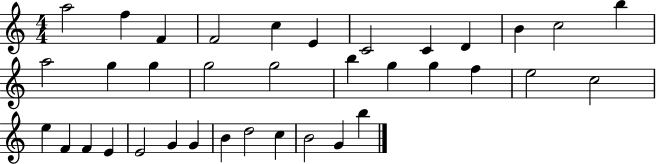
{
  \clef treble
  \numericTimeSignature
  \time 4/4
  \key c \major
  a''2 f''4 f'4 | f'2 c''4 e'4 | c'2 c'4 d'4 | b'4 c''2 b''4 | \break a''2 g''4 g''4 | g''2 g''2 | b''4 g''4 g''4 f''4 | e''2 c''2 | \break e''4 f'4 f'4 e'4 | e'2 g'4 g'4 | b'4 d''2 c''4 | b'2 g'4 b''4 | \break \bar "|."
}